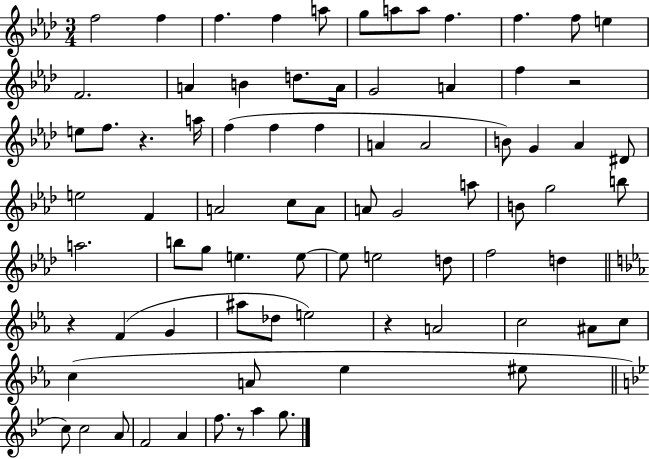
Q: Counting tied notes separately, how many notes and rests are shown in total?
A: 79